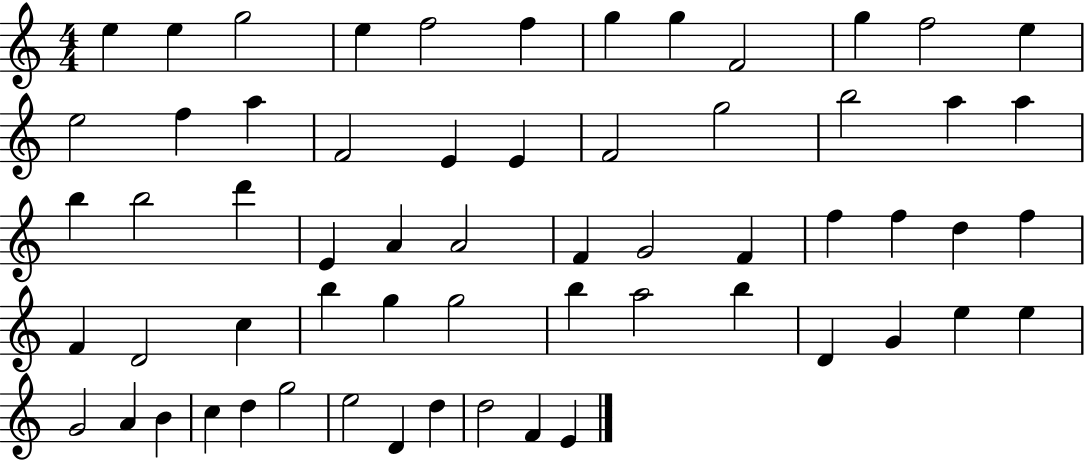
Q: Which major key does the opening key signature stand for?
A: C major